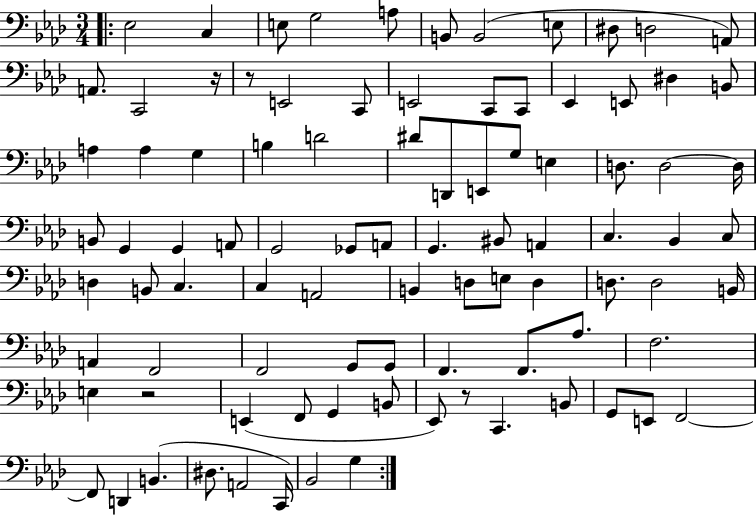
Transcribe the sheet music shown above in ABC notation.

X:1
T:
M:3/4
L:1/8
K:Ab clef=bass
|: E,4 C,2 | =E, G,4 =A, | =B,, (=B,,4 =E, | ^D, =D,4 =A,,) |
=A,,3/2 C,,4 z/2 | z =E,,4 C,, | =E,,4 C,, C,, | E,,2 =E,, ^D,2 =B,, |
=A,2 =A,2 G,2 | =B,2 =D4 | ^D =D,, =E,, G, =E,2 | =D,3/2 =D,4- =D,/2 |
=B,, G,,2 G,,2 =A,, | G,,4 _G,, =A,, | G,,3 ^B,, =A,,2 | C,3 B,,2 C, |
=D,2 =B,, C,3 | C,2 =A,,4 | =B,,2 =D, =E, =D,2 | =D,3/2 =D,4 =B,,/2 |
=A,,2 F,,4 | F,,4 G,, G,, | F,,3 F,,3/2 A,3/2 | F,6 |
=E,2 z4 | (=E,,2 F,, G,,2 =B,, | E,,) z C,,3 =B,, | G,, =E,, F,,4- |
F,, =D,,2 (=B,,3 | ^D,3/2 =A,,4 C,,/2) | B,,4 G,2 :|